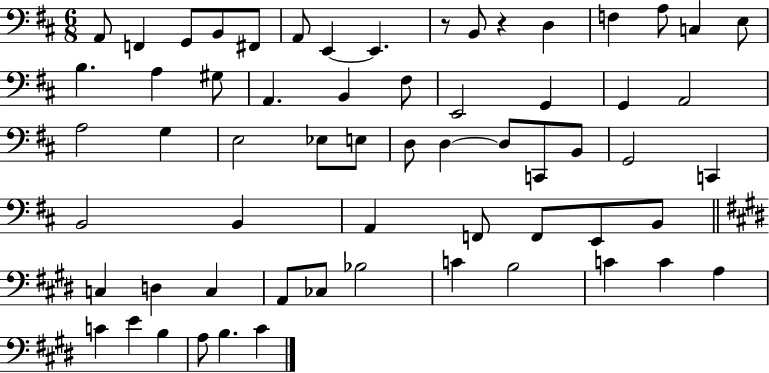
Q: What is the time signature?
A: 6/8